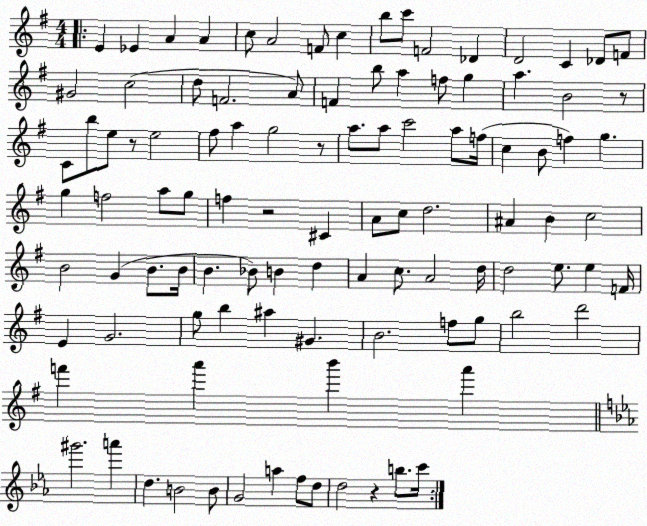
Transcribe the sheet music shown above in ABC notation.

X:1
T:
M:4/4
L:1/8
K:G
|: E2 _E2 A2 A2 | c A4 =F c2 | b c' =F4 _D2 | D4 C2 _D =F |
^G4 (c4 | d =F6 A) | =F2 b a2 =f g2 | a3 B4 z |
C b e z e4 | f a2 g4 z | a3/2 a c'4 a (=f/2 | c2 B =f2) g3 |
g2 =f4 a g | =f2 z4 ^C2 | A c d6 | ^A2 B2 c4 |
B4 (G2 B3/2 B/2 | B3 _B) =B2 d2 | A2 c3/2 A4 d/2 | d4 e3/2 e2 =F/2 |
E2 G6 | g b2 ^a2 ^G3 | B6 =f g | b4 d'4 |
=f'2 a'2 b'2 a'2 ||
K:Eb
^g'6 =a'2 | d3 =B4 =B | G4 =a2 f d | d4 z2 =b3/2 c'/2 :|